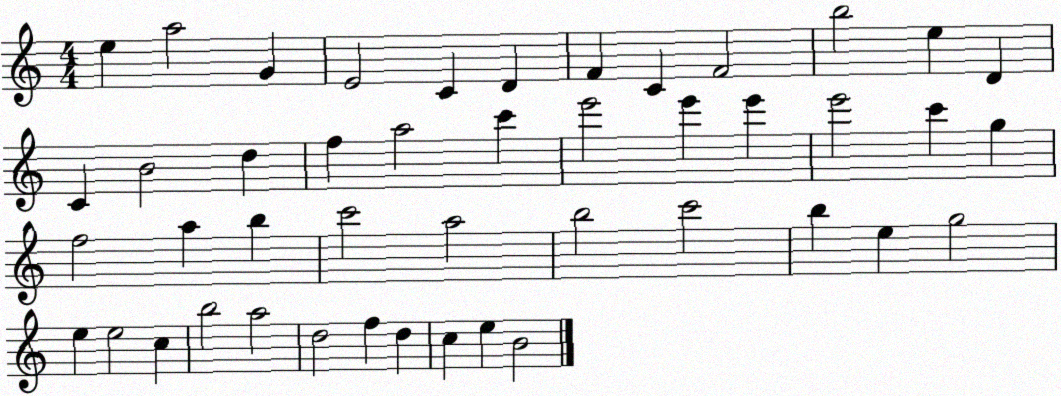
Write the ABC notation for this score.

X:1
T:
M:4/4
L:1/8
K:C
e2 a4 G2 | E4 C2 D2 | F2 C2 F4 | b4 e2 D2 |
C2 B4 d2 | f2 a4 c'2 | e'4 e'2 e'2 | e'4 c'2 g2 |
f4 a2 b2 | c'4 a4 | b4 c'4 | b2 e2 g4 |
e2 e4 c2 | b4 a4 | d4 f2 d2 | c2 e2 B4 |]